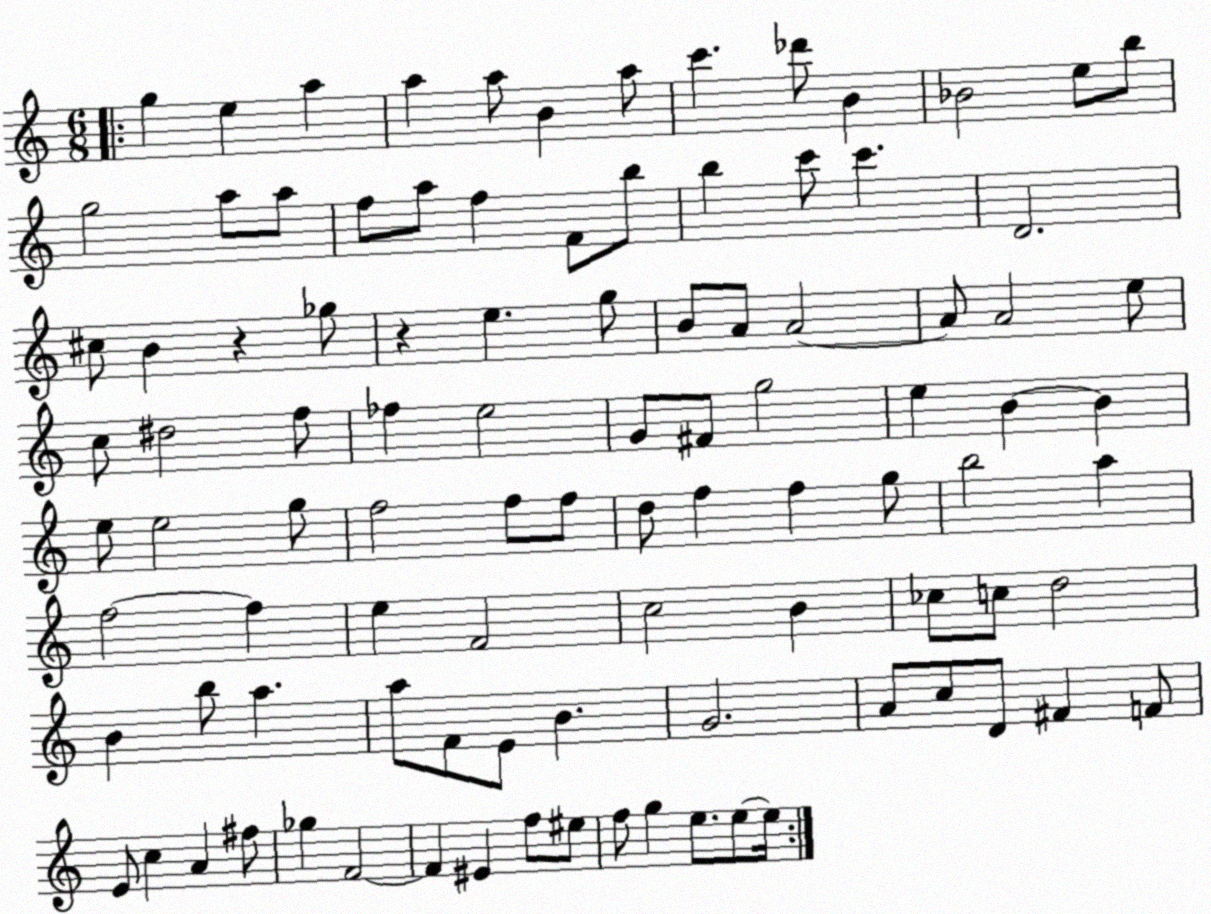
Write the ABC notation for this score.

X:1
T:
M:6/8
L:1/8
K:C
|: g2 e2 a2 | a2 a B2 a | c'3 _d' B2 | _B4 e =b |
g4 a a | f a f2 F b | b2 c' c'3 | D6 |
^c B2 z2 _g | z2 e3 g | B A A4- | A A4 e |
c ^d4 f | _f2 e4 | G ^F g4 | e2 B2- B2 |
e e4 g | f4 f f | d f2 f2 g | b4 a2 |
f4- f2 | e2 F4 | c4 B2 | _c =c d4 |
B2 b a3 | a F E B3 | G6 | A c D ^F2 =F |
E c2 A2 ^f | _g2 F4- | F2 ^E2 f ^e | f g2 e3/2 e- e/2 :|